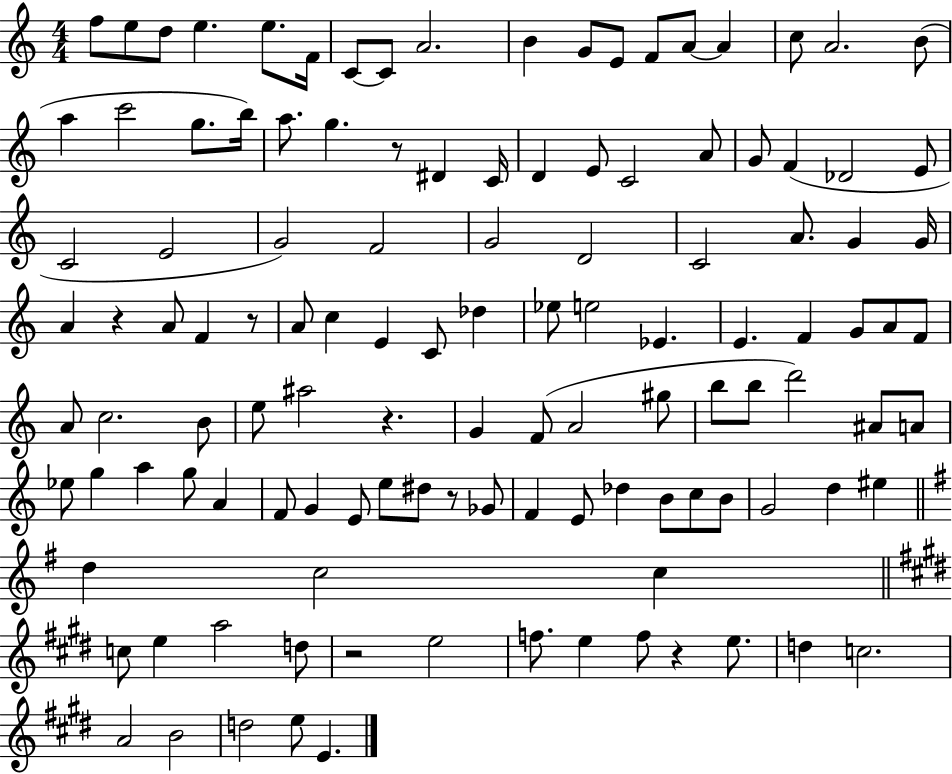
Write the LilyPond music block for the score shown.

{
  \clef treble
  \numericTimeSignature
  \time 4/4
  \key c \major
  f''8 e''8 d''8 e''4. e''8. f'16 | c'8~ c'8 a'2. | b'4 g'8 e'8 f'8 a'8~ a'4 | c''8 a'2. b'8( | \break a''4 c'''2 g''8. b''16) | a''8. g''4. r8 dis'4 c'16 | d'4 e'8 c'2 a'8 | g'8 f'4( des'2 e'8 | \break c'2 e'2 | g'2) f'2 | g'2 d'2 | c'2 a'8. g'4 g'16 | \break a'4 r4 a'8 f'4 r8 | a'8 c''4 e'4 c'8 des''4 | ees''8 e''2 ees'4. | e'4. f'4 g'8 a'8 f'8 | \break a'8 c''2. b'8 | e''8 ais''2 r4. | g'4 f'8( a'2 gis''8 | b''8 b''8 d'''2) ais'8 a'8 | \break ees''8 g''4 a''4 g''8 a'4 | f'8 g'4 e'8 e''8 dis''8 r8 ges'8 | f'4 e'8 des''4 b'8 c''8 b'8 | g'2 d''4 eis''4 | \break \bar "||" \break \key g \major d''4 c''2 c''4 | \bar "||" \break \key e \major c''8 e''4 a''2 d''8 | r2 e''2 | f''8. e''4 f''8 r4 e''8. | d''4 c''2. | \break a'2 b'2 | d''2 e''8 e'4. | \bar "|."
}